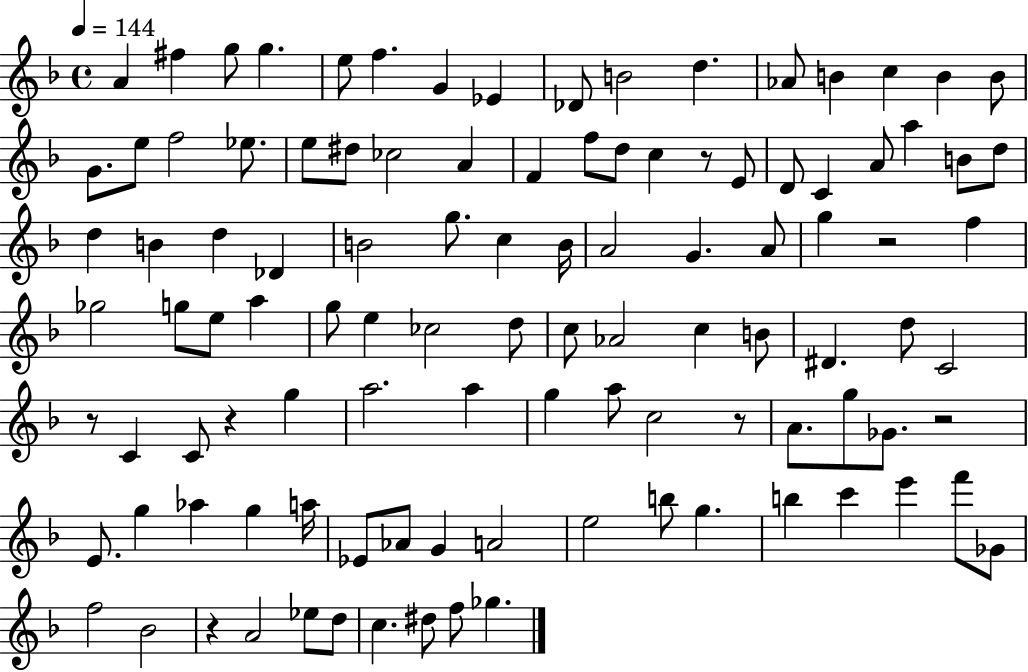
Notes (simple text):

A4/q F#5/q G5/e G5/q. E5/e F5/q. G4/q Eb4/q Db4/e B4/h D5/q. Ab4/e B4/q C5/q B4/q B4/e G4/e. E5/e F5/h Eb5/e. E5/e D#5/e Cb5/h A4/q F4/q F5/e D5/e C5/q R/e E4/e D4/e C4/q A4/e A5/q B4/e D5/e D5/q B4/q D5/q Db4/q B4/h G5/e. C5/q B4/s A4/h G4/q. A4/e G5/q R/h F5/q Gb5/h G5/e E5/e A5/q G5/e E5/q Cb5/h D5/e C5/e Ab4/h C5/q B4/e D#4/q. D5/e C4/h R/e C4/q C4/e R/q G5/q A5/h. A5/q G5/q A5/e C5/h R/e A4/e. G5/e Gb4/e. R/h E4/e. G5/q Ab5/q G5/q A5/s Eb4/e Ab4/e G4/q A4/h E5/h B5/e G5/q. B5/q C6/q E6/q F6/e Gb4/e F5/h Bb4/h R/q A4/h Eb5/e D5/e C5/q. D#5/e F5/e Gb5/q.